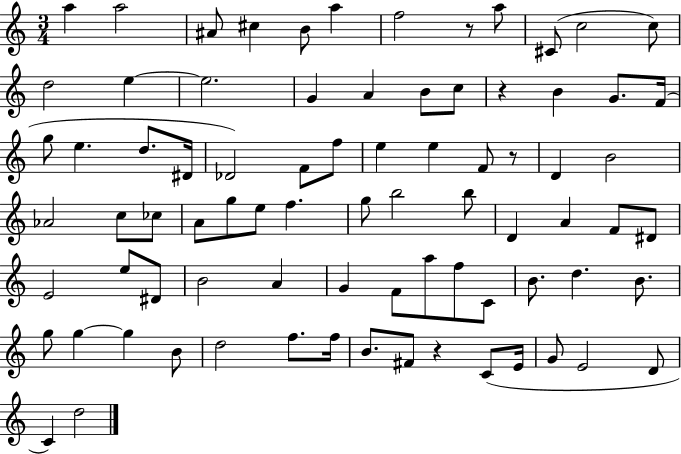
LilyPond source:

{
  \clef treble
  \numericTimeSignature
  \time 3/4
  \key c \major
  a''4 a''2 | ais'8 cis''4 b'8 a''4 | f''2 r8 a''8 | cis'8( c''2 c''8) | \break d''2 e''4~ | e''2. | g'4 a'4 b'8 c''8 | r4 b'4 g'8. f'16( | \break g''8 e''4. d''8. dis'16 | des'2) f'8 f''8 | e''4 e''4 f'8 r8 | d'4 b'2 | \break aes'2 c''8 ces''8 | a'8 g''8 e''8 f''4. | g''8 b''2 b''8 | d'4 a'4 f'8 dis'8 | \break e'2 e''8 dis'8 | b'2 a'4 | g'4 f'8 a''8 f''8 c'8 | b'8. d''4. b'8. | \break g''8 g''4~ g''4 b'8 | d''2 f''8. f''16 | b'8. fis'8 r4 c'8( e'16 | g'8 e'2 d'8 | \break c'4) d''2 | \bar "|."
}